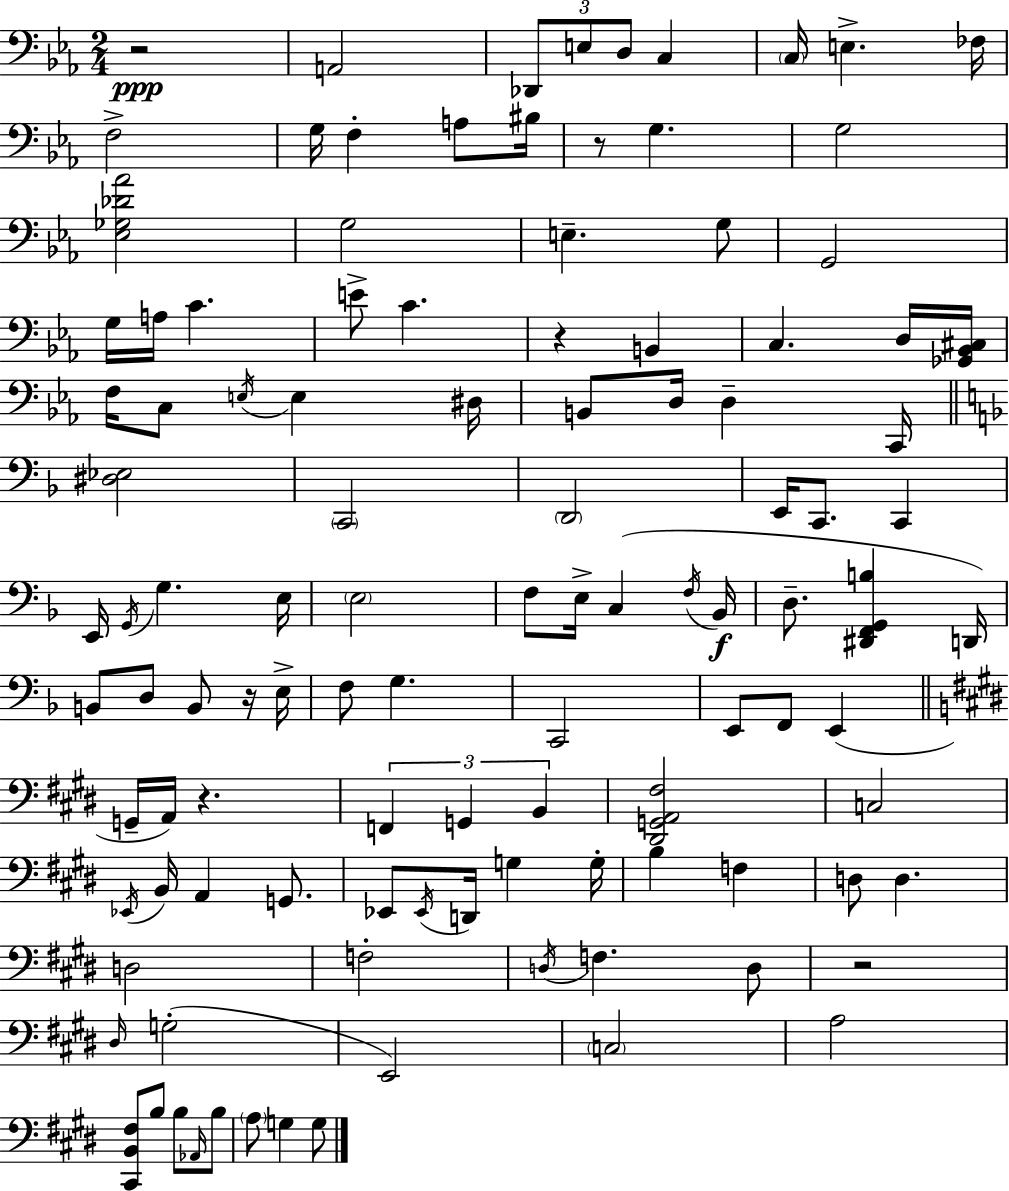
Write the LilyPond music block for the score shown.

{
  \clef bass
  \numericTimeSignature
  \time 2/4
  \key c \minor
  r2\ppp | a,2 | \tuplet 3/2 { des,8 e8 d8 } c4 | \parenthesize c16 e4.-> fes16 | \break f2-> | g16 f4-. a8 bis16 | r8 g4. | g2 | \break <ees ges des' aes'>2 | g2 | e4.-- g8 | g,2 | \break g16 a16 c'4. | e'8-> c'4. | r4 b,4 | c4. d16 <ges, bes, cis>16 | \break f16 c8 \acciaccatura { e16 } e4 dis16 | b,8 d16 d4-- c,16 | \bar "||" \break \key d \minor <dis ees>2 | \parenthesize c,2 | \parenthesize d,2 | e,16 c,8. c,4 | \break e,16 \acciaccatura { g,16 } g4. e16 | \parenthesize e2 | f8 e16-> c4( \acciaccatura { f16 }\f bes,16 | d8.-- <dis, f, g, b>4 d,16) | \break b,8 d8 b,8 r16 e16-> | f8 g4. | c,2 | e,8 f,8 e,4( | \break \bar "||" \break \key e \major g,16-- a,16) r4. | \tuplet 3/2 { f,4 g,4 b,4 } | <dis, g, a, fis>2 | c2 | \break \acciaccatura { ees,16 } b,16 a,4 g,8. | ees,8 \acciaccatura { ees,16 } d,16 g4 g16-. | b4 f4 | d8 d4. | \break d2 | f2-. | \acciaccatura { d16 } f4. d8 | r2 | \break \grace { dis16 }( g2-. | e,2) | \parenthesize c2 | a2 | \break <cis, b, fis>8 b8 b8 \grace { aes,16 } b8 | \parenthesize a8 g4 g8 | \bar "|."
}